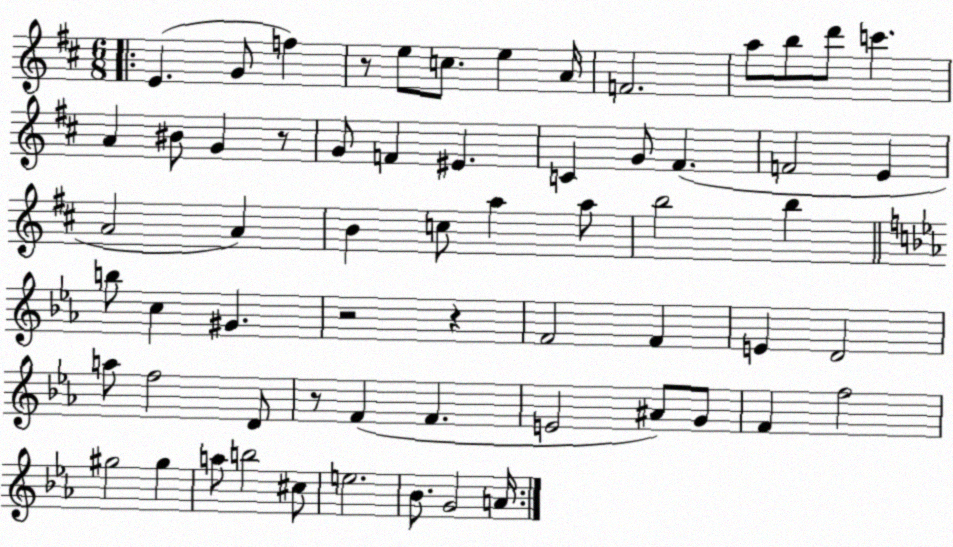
X:1
T:
M:6/8
L:1/8
K:D
|: (E3 G =f2) | z e =c3/2 e2 A/2 | =F6 | a b d' =c'3 |
A2 ^B G2 z | G =F2 ^E3 | =C2 G (F3 | =F4 E2 |
A4 A2) | B2 =c a2 a | b4 b2 ||
K:Cm
=b c2 ^G3 | z4 z2 | F4 F2 | =E2 D4 |
=a f4 D | z (F2 F3 | =E4 ^A) G | F2 f4 |
^g4 ^g2 | =a =b4 ^c | =e6 | B3/2 G4 =A/2 :|